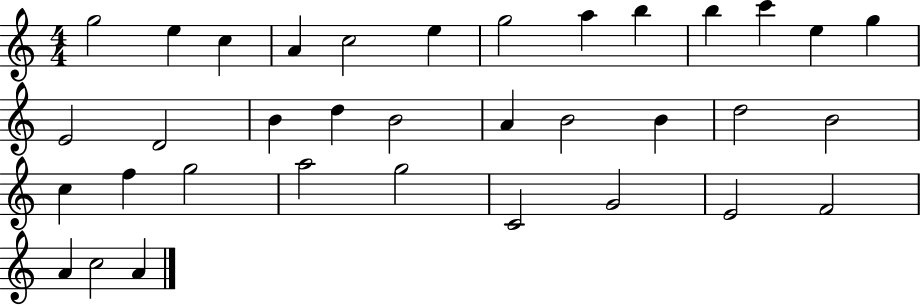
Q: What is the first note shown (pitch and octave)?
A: G5